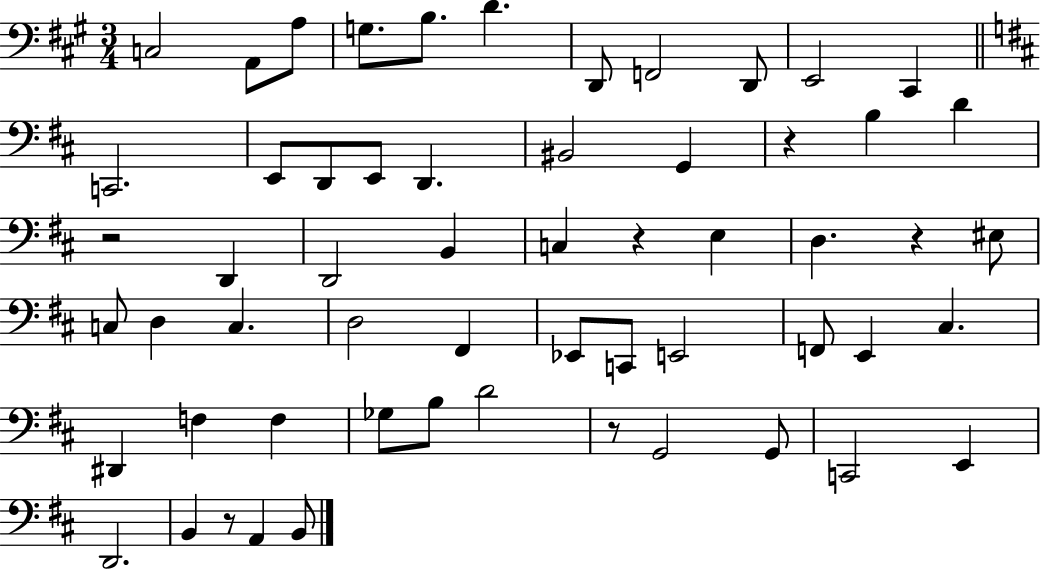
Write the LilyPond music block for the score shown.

{
  \clef bass
  \numericTimeSignature
  \time 3/4
  \key a \major
  c2 a,8 a8 | g8. b8. d'4. | d,8 f,2 d,8 | e,2 cis,4 | \break \bar "||" \break \key b \minor c,2. | e,8 d,8 e,8 d,4. | bis,2 g,4 | r4 b4 d'4 | \break r2 d,4 | d,2 b,4 | c4 r4 e4 | d4. r4 eis8 | \break c8 d4 c4. | d2 fis,4 | ees,8 c,8 e,2 | f,8 e,4 cis4. | \break dis,4 f4 f4 | ges8 b8 d'2 | r8 g,2 g,8 | c,2 e,4 | \break d,2. | b,4 r8 a,4 b,8 | \bar "|."
}